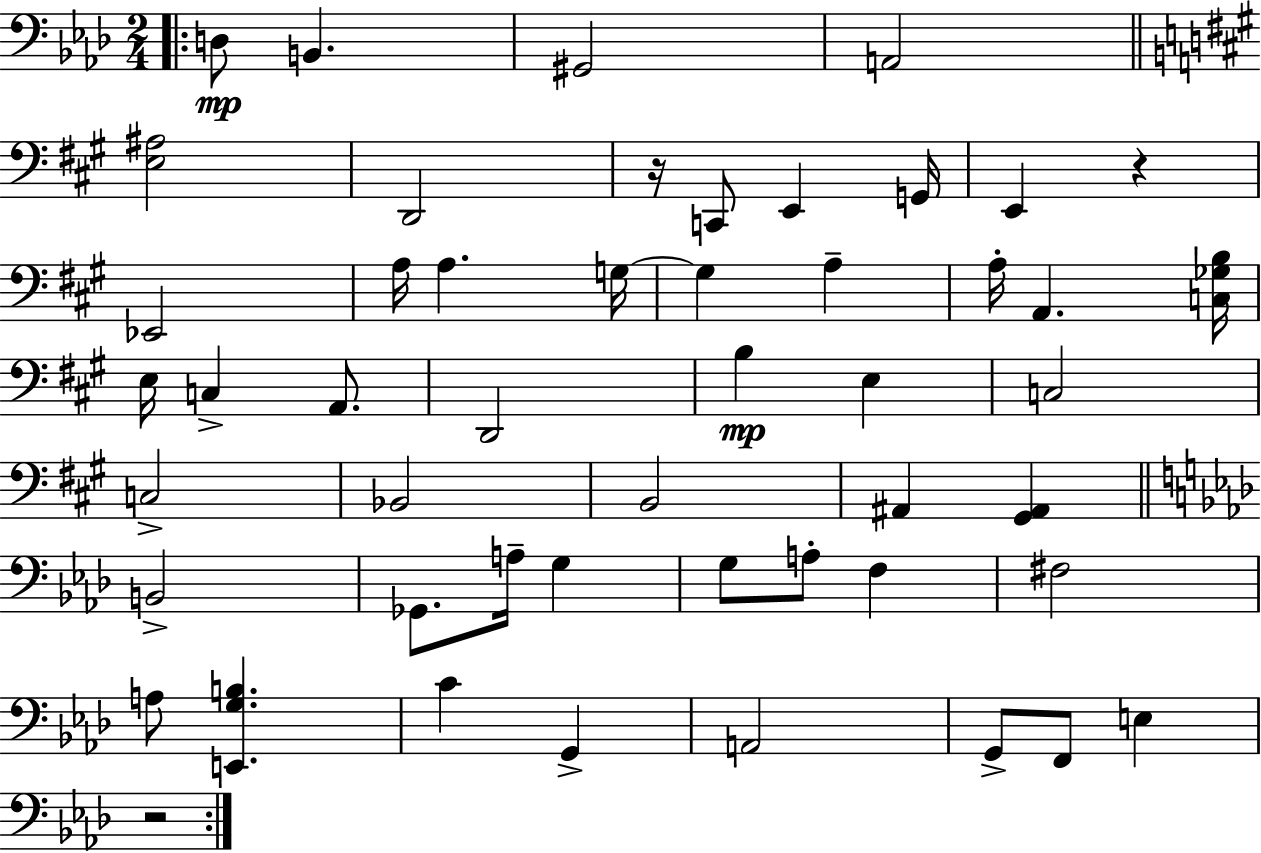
D3/e B2/q. G#2/h A2/h [E3,A#3]/h D2/h R/s C2/e E2/q G2/s E2/q R/q Eb2/h A3/s A3/q. G3/s G3/q A3/q A3/s A2/q. [C3,Gb3,B3]/s E3/s C3/q A2/e. D2/h B3/q E3/q C3/h C3/h Bb2/h B2/h A#2/q [G#2,A#2]/q B2/h Gb2/e. A3/s G3/q G3/e A3/e F3/q F#3/h A3/e [E2,G3,B3]/q. C4/q G2/q A2/h G2/e F2/e E3/q R/h